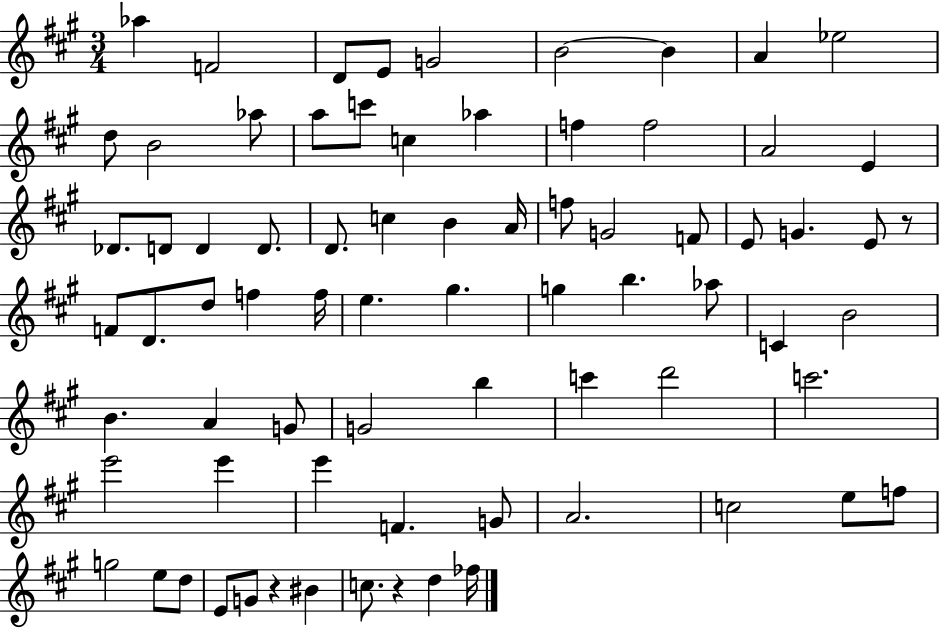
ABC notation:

X:1
T:
M:3/4
L:1/8
K:A
_a2 =F4 | D E =G4 | B4- B2 | A2 _e4 |
d B4 _a | a =c' =c2 _a2 | =f2 =f4 | A4 E2 |
_D3/2 =D =D2 =D3/2 | D3/2 =c2 B2 A/2 | =f =G4 =F | E =G3 E z |
=F D3/2 d =f2 =f/2 | e3 g3 | =g2 b3 _a | =C2 B4 |
B3 A2 =G | =G4 b2 | =c'2 d'4 | =c'6 |
e'4 e'2 | e'2 =F3 =G | A6 | =c4 e =f |
=g4 e d | E =G z2 ^B2 | =c3/2 z2 d2 _f/2 |]